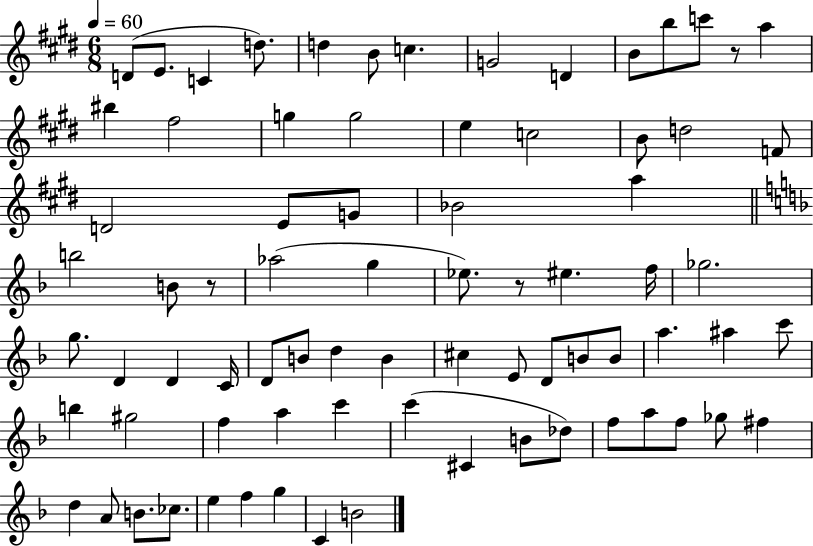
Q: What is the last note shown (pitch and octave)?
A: B4